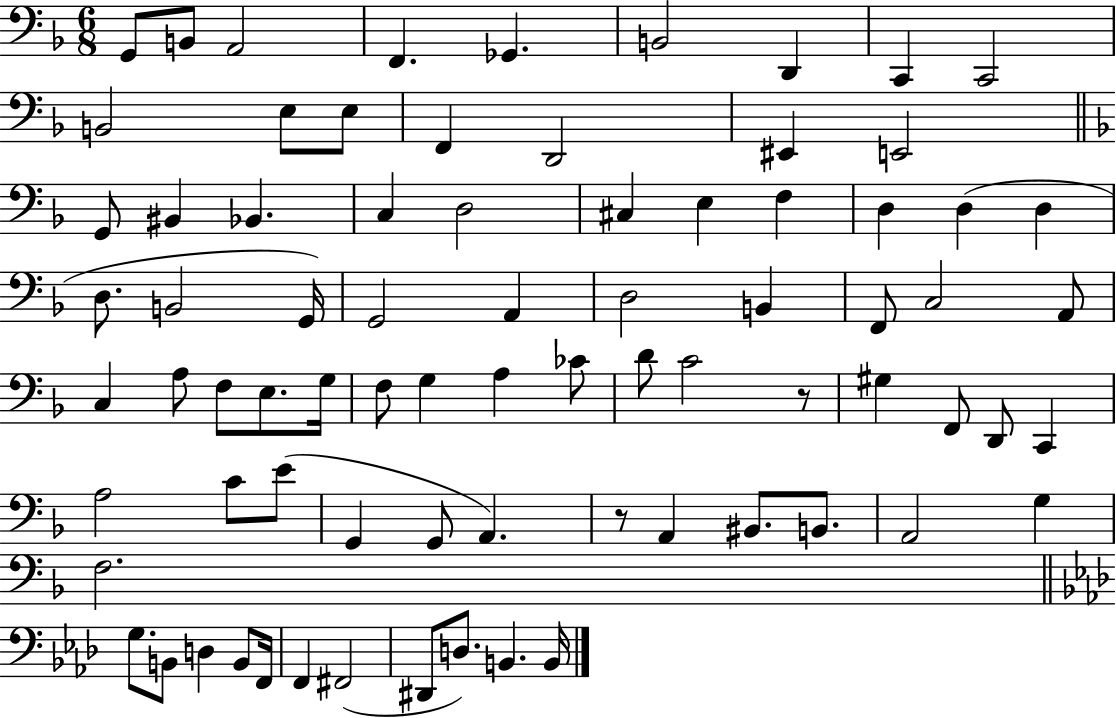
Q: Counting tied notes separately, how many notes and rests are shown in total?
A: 77